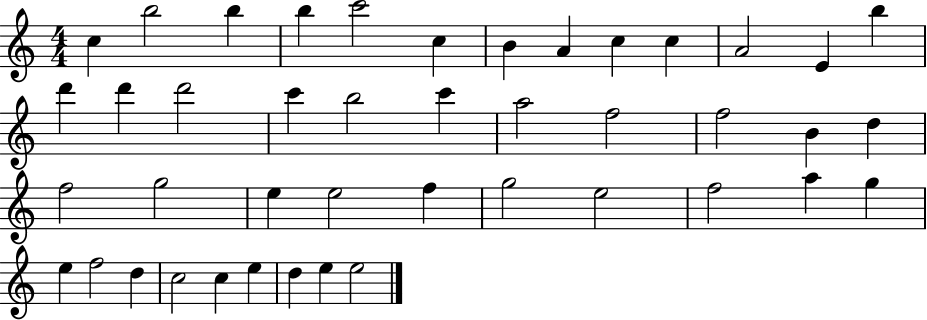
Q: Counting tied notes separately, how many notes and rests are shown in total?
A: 43